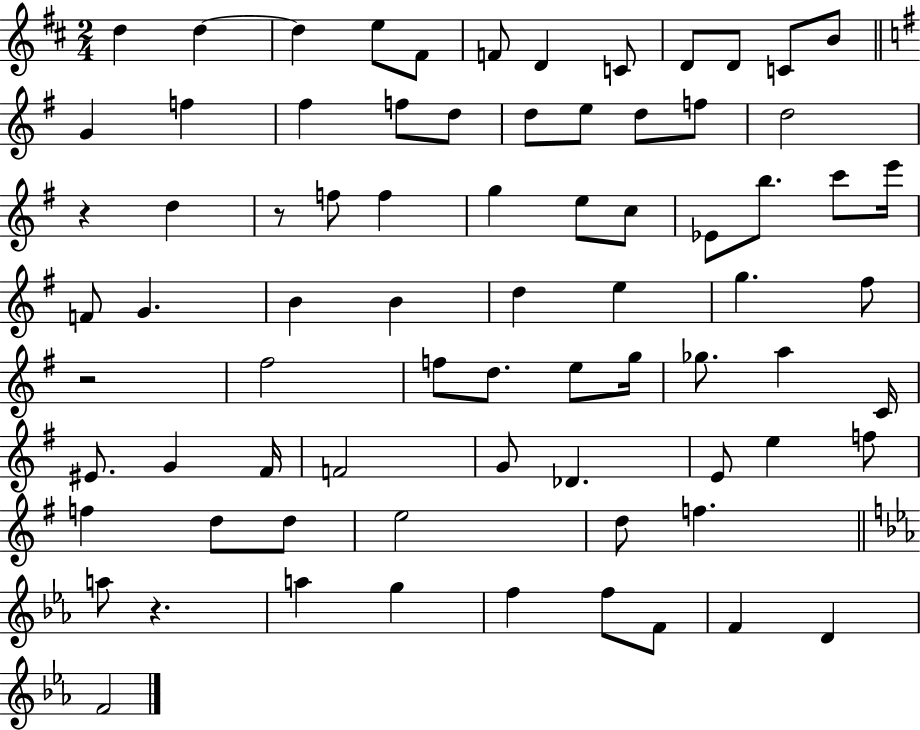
X:1
T:
M:2/4
L:1/8
K:D
d2 d2- | d2 e F | =F D2 =C | D D =C B ||
K:Em
G2 =f2 | f2 =f d | d e d =f | d4 |
z2 d2 | z =f =f2 | g2 e c | _E b3/2 c' =e'/2 |
=F G3 | B2 B2 | d2 e2 | g3 f |
z4 | f4 | =f d3/2 e g/2 | _g3/2 a2 C/2 |
^E3/2 G2 F/2 | =F4 | G _D3 | E e2 =f |
=f2 d d | e4 | d =f3 ||
K:Eb
=a z3 | =a2 g2 | f2 f F | F2 D2 |
F4 |]